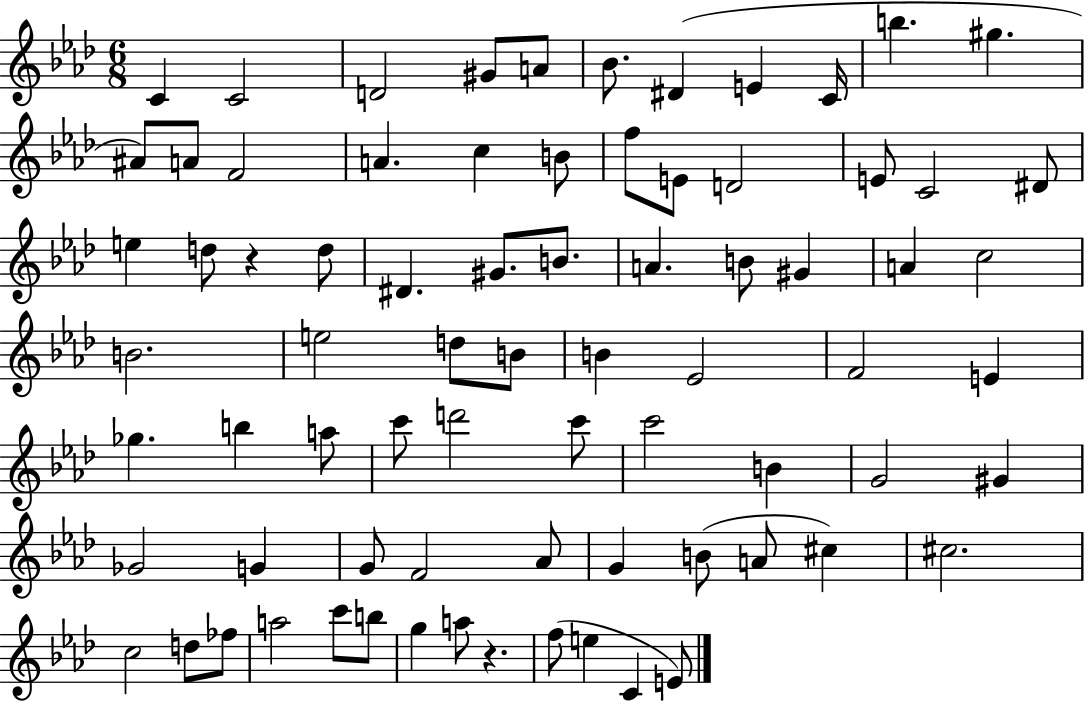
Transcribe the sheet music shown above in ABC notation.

X:1
T:
M:6/8
L:1/8
K:Ab
C2 C4 | =D4 ^G =A | B3/2 (^D2 =E2 C/2 | =b3 ^g3 |
^A) =A F4 | =A3 c2 =B | f =E =D4 | =E C4 ^D |
=e2 =d z2 =d | ^D3 ^G3/2 =B3/2 | =A3 =B ^G2 | =A2 c4 |
=B6 | =e4 =d =B | =B2 E4 | F4 =E2 |
_g3 =b2 =a | c' =d'4 c' | c'4 =B2 | G4 ^G2 |
_G4 =G2 | G F4 A | G2 (=B =A ^c2) | ^c6 |
c4 =d _f | =a4 c' =b | g2 =a z3 | (f =e2 C2 =E) |]